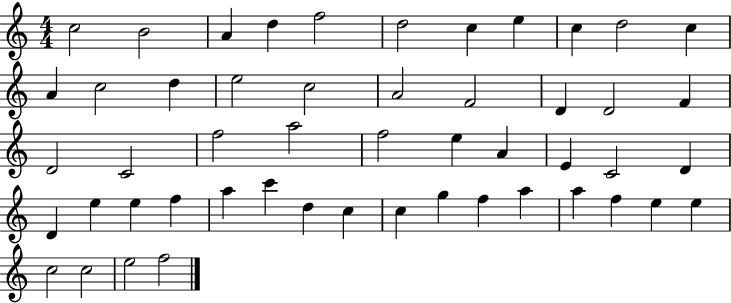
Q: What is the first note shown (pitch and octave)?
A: C5